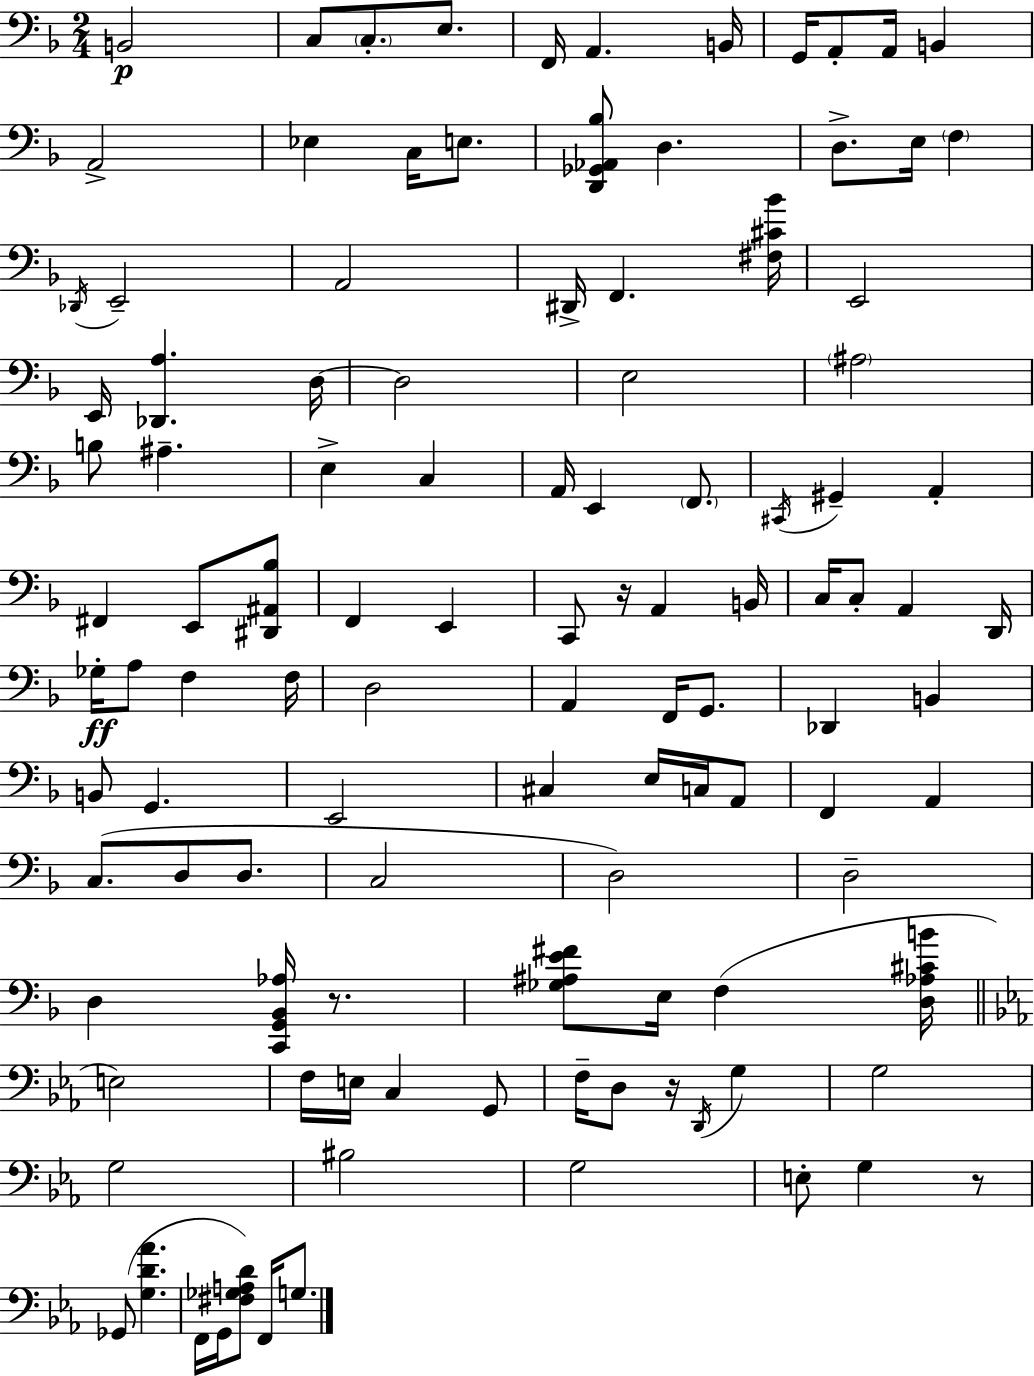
X:1
T:
M:2/4
L:1/8
K:F clef=bass
!p!=B,,4 | C, .C,3/2 E,3/2 | F,,/2 A,,3 =B,,/2 | G,,/2 .A,, A,,/2 =B,,2 |
!accent!A,,4 | _E,2 C,/2 =E,3/2 | [D,,_G,,_A,,B,] D,3 | !accent!D,3/2 E,/2 F,2 |
{/_D,,/2} !tenuto!E,,4 | A,,4 | !accent!^D,,/2 F,,3 [^F,^CB]/2 | E,,4 |
E,,/2 [_D,,A,]3 =D,/2- | D,4 | E,4 | ^A,4 |
=B, !tenuto!^A,3 | !accent!E,2 C,2 | A,,/2 E,,2 F,,3/2 | {/^C,,/2} !tenuto!^G,,2 .A,,2 |
^F,,2 E,, [^D,,^A,,B,] | F,,2 E,,2 | C,, z/2 A,,2 =B,,/2 | C,/2 .C, A,,2 D,,/2 |
!ff!._G,/2 A, F,2 F,/2 | D,4 | A,,2 F,,/2 G,,3/2 | _D,,2 =B,,2 |
=B,, G,,3 | E,,4 | ^C,2 E,/2 =C,/2 A,, | F,,2 A,,2 |
(C,3/2 D, D,3/2 | C,4 | D,4) | !tenuto!D,4 |
D,2 [C,,G,,B,,_A,]/2 z3/2 | [_G,^A,E^F] E,/2 (=F,2 [D,_A,^C=B]/2 ||
K:Eb clef=bass
=E,4) | F,/2 =E,/2 C,2 G,, | !tenuto!F,/2 D, z/2 {/D,,/2} G,2 | G,4 |
G,4 | ^B,4 | G,4 | .=E, G,2 z |
(_G,, [=G,DA]3 | F,,/2 G,,/2 [^F,_G,=A,D]) =F,,/2 =G,3/2 |]